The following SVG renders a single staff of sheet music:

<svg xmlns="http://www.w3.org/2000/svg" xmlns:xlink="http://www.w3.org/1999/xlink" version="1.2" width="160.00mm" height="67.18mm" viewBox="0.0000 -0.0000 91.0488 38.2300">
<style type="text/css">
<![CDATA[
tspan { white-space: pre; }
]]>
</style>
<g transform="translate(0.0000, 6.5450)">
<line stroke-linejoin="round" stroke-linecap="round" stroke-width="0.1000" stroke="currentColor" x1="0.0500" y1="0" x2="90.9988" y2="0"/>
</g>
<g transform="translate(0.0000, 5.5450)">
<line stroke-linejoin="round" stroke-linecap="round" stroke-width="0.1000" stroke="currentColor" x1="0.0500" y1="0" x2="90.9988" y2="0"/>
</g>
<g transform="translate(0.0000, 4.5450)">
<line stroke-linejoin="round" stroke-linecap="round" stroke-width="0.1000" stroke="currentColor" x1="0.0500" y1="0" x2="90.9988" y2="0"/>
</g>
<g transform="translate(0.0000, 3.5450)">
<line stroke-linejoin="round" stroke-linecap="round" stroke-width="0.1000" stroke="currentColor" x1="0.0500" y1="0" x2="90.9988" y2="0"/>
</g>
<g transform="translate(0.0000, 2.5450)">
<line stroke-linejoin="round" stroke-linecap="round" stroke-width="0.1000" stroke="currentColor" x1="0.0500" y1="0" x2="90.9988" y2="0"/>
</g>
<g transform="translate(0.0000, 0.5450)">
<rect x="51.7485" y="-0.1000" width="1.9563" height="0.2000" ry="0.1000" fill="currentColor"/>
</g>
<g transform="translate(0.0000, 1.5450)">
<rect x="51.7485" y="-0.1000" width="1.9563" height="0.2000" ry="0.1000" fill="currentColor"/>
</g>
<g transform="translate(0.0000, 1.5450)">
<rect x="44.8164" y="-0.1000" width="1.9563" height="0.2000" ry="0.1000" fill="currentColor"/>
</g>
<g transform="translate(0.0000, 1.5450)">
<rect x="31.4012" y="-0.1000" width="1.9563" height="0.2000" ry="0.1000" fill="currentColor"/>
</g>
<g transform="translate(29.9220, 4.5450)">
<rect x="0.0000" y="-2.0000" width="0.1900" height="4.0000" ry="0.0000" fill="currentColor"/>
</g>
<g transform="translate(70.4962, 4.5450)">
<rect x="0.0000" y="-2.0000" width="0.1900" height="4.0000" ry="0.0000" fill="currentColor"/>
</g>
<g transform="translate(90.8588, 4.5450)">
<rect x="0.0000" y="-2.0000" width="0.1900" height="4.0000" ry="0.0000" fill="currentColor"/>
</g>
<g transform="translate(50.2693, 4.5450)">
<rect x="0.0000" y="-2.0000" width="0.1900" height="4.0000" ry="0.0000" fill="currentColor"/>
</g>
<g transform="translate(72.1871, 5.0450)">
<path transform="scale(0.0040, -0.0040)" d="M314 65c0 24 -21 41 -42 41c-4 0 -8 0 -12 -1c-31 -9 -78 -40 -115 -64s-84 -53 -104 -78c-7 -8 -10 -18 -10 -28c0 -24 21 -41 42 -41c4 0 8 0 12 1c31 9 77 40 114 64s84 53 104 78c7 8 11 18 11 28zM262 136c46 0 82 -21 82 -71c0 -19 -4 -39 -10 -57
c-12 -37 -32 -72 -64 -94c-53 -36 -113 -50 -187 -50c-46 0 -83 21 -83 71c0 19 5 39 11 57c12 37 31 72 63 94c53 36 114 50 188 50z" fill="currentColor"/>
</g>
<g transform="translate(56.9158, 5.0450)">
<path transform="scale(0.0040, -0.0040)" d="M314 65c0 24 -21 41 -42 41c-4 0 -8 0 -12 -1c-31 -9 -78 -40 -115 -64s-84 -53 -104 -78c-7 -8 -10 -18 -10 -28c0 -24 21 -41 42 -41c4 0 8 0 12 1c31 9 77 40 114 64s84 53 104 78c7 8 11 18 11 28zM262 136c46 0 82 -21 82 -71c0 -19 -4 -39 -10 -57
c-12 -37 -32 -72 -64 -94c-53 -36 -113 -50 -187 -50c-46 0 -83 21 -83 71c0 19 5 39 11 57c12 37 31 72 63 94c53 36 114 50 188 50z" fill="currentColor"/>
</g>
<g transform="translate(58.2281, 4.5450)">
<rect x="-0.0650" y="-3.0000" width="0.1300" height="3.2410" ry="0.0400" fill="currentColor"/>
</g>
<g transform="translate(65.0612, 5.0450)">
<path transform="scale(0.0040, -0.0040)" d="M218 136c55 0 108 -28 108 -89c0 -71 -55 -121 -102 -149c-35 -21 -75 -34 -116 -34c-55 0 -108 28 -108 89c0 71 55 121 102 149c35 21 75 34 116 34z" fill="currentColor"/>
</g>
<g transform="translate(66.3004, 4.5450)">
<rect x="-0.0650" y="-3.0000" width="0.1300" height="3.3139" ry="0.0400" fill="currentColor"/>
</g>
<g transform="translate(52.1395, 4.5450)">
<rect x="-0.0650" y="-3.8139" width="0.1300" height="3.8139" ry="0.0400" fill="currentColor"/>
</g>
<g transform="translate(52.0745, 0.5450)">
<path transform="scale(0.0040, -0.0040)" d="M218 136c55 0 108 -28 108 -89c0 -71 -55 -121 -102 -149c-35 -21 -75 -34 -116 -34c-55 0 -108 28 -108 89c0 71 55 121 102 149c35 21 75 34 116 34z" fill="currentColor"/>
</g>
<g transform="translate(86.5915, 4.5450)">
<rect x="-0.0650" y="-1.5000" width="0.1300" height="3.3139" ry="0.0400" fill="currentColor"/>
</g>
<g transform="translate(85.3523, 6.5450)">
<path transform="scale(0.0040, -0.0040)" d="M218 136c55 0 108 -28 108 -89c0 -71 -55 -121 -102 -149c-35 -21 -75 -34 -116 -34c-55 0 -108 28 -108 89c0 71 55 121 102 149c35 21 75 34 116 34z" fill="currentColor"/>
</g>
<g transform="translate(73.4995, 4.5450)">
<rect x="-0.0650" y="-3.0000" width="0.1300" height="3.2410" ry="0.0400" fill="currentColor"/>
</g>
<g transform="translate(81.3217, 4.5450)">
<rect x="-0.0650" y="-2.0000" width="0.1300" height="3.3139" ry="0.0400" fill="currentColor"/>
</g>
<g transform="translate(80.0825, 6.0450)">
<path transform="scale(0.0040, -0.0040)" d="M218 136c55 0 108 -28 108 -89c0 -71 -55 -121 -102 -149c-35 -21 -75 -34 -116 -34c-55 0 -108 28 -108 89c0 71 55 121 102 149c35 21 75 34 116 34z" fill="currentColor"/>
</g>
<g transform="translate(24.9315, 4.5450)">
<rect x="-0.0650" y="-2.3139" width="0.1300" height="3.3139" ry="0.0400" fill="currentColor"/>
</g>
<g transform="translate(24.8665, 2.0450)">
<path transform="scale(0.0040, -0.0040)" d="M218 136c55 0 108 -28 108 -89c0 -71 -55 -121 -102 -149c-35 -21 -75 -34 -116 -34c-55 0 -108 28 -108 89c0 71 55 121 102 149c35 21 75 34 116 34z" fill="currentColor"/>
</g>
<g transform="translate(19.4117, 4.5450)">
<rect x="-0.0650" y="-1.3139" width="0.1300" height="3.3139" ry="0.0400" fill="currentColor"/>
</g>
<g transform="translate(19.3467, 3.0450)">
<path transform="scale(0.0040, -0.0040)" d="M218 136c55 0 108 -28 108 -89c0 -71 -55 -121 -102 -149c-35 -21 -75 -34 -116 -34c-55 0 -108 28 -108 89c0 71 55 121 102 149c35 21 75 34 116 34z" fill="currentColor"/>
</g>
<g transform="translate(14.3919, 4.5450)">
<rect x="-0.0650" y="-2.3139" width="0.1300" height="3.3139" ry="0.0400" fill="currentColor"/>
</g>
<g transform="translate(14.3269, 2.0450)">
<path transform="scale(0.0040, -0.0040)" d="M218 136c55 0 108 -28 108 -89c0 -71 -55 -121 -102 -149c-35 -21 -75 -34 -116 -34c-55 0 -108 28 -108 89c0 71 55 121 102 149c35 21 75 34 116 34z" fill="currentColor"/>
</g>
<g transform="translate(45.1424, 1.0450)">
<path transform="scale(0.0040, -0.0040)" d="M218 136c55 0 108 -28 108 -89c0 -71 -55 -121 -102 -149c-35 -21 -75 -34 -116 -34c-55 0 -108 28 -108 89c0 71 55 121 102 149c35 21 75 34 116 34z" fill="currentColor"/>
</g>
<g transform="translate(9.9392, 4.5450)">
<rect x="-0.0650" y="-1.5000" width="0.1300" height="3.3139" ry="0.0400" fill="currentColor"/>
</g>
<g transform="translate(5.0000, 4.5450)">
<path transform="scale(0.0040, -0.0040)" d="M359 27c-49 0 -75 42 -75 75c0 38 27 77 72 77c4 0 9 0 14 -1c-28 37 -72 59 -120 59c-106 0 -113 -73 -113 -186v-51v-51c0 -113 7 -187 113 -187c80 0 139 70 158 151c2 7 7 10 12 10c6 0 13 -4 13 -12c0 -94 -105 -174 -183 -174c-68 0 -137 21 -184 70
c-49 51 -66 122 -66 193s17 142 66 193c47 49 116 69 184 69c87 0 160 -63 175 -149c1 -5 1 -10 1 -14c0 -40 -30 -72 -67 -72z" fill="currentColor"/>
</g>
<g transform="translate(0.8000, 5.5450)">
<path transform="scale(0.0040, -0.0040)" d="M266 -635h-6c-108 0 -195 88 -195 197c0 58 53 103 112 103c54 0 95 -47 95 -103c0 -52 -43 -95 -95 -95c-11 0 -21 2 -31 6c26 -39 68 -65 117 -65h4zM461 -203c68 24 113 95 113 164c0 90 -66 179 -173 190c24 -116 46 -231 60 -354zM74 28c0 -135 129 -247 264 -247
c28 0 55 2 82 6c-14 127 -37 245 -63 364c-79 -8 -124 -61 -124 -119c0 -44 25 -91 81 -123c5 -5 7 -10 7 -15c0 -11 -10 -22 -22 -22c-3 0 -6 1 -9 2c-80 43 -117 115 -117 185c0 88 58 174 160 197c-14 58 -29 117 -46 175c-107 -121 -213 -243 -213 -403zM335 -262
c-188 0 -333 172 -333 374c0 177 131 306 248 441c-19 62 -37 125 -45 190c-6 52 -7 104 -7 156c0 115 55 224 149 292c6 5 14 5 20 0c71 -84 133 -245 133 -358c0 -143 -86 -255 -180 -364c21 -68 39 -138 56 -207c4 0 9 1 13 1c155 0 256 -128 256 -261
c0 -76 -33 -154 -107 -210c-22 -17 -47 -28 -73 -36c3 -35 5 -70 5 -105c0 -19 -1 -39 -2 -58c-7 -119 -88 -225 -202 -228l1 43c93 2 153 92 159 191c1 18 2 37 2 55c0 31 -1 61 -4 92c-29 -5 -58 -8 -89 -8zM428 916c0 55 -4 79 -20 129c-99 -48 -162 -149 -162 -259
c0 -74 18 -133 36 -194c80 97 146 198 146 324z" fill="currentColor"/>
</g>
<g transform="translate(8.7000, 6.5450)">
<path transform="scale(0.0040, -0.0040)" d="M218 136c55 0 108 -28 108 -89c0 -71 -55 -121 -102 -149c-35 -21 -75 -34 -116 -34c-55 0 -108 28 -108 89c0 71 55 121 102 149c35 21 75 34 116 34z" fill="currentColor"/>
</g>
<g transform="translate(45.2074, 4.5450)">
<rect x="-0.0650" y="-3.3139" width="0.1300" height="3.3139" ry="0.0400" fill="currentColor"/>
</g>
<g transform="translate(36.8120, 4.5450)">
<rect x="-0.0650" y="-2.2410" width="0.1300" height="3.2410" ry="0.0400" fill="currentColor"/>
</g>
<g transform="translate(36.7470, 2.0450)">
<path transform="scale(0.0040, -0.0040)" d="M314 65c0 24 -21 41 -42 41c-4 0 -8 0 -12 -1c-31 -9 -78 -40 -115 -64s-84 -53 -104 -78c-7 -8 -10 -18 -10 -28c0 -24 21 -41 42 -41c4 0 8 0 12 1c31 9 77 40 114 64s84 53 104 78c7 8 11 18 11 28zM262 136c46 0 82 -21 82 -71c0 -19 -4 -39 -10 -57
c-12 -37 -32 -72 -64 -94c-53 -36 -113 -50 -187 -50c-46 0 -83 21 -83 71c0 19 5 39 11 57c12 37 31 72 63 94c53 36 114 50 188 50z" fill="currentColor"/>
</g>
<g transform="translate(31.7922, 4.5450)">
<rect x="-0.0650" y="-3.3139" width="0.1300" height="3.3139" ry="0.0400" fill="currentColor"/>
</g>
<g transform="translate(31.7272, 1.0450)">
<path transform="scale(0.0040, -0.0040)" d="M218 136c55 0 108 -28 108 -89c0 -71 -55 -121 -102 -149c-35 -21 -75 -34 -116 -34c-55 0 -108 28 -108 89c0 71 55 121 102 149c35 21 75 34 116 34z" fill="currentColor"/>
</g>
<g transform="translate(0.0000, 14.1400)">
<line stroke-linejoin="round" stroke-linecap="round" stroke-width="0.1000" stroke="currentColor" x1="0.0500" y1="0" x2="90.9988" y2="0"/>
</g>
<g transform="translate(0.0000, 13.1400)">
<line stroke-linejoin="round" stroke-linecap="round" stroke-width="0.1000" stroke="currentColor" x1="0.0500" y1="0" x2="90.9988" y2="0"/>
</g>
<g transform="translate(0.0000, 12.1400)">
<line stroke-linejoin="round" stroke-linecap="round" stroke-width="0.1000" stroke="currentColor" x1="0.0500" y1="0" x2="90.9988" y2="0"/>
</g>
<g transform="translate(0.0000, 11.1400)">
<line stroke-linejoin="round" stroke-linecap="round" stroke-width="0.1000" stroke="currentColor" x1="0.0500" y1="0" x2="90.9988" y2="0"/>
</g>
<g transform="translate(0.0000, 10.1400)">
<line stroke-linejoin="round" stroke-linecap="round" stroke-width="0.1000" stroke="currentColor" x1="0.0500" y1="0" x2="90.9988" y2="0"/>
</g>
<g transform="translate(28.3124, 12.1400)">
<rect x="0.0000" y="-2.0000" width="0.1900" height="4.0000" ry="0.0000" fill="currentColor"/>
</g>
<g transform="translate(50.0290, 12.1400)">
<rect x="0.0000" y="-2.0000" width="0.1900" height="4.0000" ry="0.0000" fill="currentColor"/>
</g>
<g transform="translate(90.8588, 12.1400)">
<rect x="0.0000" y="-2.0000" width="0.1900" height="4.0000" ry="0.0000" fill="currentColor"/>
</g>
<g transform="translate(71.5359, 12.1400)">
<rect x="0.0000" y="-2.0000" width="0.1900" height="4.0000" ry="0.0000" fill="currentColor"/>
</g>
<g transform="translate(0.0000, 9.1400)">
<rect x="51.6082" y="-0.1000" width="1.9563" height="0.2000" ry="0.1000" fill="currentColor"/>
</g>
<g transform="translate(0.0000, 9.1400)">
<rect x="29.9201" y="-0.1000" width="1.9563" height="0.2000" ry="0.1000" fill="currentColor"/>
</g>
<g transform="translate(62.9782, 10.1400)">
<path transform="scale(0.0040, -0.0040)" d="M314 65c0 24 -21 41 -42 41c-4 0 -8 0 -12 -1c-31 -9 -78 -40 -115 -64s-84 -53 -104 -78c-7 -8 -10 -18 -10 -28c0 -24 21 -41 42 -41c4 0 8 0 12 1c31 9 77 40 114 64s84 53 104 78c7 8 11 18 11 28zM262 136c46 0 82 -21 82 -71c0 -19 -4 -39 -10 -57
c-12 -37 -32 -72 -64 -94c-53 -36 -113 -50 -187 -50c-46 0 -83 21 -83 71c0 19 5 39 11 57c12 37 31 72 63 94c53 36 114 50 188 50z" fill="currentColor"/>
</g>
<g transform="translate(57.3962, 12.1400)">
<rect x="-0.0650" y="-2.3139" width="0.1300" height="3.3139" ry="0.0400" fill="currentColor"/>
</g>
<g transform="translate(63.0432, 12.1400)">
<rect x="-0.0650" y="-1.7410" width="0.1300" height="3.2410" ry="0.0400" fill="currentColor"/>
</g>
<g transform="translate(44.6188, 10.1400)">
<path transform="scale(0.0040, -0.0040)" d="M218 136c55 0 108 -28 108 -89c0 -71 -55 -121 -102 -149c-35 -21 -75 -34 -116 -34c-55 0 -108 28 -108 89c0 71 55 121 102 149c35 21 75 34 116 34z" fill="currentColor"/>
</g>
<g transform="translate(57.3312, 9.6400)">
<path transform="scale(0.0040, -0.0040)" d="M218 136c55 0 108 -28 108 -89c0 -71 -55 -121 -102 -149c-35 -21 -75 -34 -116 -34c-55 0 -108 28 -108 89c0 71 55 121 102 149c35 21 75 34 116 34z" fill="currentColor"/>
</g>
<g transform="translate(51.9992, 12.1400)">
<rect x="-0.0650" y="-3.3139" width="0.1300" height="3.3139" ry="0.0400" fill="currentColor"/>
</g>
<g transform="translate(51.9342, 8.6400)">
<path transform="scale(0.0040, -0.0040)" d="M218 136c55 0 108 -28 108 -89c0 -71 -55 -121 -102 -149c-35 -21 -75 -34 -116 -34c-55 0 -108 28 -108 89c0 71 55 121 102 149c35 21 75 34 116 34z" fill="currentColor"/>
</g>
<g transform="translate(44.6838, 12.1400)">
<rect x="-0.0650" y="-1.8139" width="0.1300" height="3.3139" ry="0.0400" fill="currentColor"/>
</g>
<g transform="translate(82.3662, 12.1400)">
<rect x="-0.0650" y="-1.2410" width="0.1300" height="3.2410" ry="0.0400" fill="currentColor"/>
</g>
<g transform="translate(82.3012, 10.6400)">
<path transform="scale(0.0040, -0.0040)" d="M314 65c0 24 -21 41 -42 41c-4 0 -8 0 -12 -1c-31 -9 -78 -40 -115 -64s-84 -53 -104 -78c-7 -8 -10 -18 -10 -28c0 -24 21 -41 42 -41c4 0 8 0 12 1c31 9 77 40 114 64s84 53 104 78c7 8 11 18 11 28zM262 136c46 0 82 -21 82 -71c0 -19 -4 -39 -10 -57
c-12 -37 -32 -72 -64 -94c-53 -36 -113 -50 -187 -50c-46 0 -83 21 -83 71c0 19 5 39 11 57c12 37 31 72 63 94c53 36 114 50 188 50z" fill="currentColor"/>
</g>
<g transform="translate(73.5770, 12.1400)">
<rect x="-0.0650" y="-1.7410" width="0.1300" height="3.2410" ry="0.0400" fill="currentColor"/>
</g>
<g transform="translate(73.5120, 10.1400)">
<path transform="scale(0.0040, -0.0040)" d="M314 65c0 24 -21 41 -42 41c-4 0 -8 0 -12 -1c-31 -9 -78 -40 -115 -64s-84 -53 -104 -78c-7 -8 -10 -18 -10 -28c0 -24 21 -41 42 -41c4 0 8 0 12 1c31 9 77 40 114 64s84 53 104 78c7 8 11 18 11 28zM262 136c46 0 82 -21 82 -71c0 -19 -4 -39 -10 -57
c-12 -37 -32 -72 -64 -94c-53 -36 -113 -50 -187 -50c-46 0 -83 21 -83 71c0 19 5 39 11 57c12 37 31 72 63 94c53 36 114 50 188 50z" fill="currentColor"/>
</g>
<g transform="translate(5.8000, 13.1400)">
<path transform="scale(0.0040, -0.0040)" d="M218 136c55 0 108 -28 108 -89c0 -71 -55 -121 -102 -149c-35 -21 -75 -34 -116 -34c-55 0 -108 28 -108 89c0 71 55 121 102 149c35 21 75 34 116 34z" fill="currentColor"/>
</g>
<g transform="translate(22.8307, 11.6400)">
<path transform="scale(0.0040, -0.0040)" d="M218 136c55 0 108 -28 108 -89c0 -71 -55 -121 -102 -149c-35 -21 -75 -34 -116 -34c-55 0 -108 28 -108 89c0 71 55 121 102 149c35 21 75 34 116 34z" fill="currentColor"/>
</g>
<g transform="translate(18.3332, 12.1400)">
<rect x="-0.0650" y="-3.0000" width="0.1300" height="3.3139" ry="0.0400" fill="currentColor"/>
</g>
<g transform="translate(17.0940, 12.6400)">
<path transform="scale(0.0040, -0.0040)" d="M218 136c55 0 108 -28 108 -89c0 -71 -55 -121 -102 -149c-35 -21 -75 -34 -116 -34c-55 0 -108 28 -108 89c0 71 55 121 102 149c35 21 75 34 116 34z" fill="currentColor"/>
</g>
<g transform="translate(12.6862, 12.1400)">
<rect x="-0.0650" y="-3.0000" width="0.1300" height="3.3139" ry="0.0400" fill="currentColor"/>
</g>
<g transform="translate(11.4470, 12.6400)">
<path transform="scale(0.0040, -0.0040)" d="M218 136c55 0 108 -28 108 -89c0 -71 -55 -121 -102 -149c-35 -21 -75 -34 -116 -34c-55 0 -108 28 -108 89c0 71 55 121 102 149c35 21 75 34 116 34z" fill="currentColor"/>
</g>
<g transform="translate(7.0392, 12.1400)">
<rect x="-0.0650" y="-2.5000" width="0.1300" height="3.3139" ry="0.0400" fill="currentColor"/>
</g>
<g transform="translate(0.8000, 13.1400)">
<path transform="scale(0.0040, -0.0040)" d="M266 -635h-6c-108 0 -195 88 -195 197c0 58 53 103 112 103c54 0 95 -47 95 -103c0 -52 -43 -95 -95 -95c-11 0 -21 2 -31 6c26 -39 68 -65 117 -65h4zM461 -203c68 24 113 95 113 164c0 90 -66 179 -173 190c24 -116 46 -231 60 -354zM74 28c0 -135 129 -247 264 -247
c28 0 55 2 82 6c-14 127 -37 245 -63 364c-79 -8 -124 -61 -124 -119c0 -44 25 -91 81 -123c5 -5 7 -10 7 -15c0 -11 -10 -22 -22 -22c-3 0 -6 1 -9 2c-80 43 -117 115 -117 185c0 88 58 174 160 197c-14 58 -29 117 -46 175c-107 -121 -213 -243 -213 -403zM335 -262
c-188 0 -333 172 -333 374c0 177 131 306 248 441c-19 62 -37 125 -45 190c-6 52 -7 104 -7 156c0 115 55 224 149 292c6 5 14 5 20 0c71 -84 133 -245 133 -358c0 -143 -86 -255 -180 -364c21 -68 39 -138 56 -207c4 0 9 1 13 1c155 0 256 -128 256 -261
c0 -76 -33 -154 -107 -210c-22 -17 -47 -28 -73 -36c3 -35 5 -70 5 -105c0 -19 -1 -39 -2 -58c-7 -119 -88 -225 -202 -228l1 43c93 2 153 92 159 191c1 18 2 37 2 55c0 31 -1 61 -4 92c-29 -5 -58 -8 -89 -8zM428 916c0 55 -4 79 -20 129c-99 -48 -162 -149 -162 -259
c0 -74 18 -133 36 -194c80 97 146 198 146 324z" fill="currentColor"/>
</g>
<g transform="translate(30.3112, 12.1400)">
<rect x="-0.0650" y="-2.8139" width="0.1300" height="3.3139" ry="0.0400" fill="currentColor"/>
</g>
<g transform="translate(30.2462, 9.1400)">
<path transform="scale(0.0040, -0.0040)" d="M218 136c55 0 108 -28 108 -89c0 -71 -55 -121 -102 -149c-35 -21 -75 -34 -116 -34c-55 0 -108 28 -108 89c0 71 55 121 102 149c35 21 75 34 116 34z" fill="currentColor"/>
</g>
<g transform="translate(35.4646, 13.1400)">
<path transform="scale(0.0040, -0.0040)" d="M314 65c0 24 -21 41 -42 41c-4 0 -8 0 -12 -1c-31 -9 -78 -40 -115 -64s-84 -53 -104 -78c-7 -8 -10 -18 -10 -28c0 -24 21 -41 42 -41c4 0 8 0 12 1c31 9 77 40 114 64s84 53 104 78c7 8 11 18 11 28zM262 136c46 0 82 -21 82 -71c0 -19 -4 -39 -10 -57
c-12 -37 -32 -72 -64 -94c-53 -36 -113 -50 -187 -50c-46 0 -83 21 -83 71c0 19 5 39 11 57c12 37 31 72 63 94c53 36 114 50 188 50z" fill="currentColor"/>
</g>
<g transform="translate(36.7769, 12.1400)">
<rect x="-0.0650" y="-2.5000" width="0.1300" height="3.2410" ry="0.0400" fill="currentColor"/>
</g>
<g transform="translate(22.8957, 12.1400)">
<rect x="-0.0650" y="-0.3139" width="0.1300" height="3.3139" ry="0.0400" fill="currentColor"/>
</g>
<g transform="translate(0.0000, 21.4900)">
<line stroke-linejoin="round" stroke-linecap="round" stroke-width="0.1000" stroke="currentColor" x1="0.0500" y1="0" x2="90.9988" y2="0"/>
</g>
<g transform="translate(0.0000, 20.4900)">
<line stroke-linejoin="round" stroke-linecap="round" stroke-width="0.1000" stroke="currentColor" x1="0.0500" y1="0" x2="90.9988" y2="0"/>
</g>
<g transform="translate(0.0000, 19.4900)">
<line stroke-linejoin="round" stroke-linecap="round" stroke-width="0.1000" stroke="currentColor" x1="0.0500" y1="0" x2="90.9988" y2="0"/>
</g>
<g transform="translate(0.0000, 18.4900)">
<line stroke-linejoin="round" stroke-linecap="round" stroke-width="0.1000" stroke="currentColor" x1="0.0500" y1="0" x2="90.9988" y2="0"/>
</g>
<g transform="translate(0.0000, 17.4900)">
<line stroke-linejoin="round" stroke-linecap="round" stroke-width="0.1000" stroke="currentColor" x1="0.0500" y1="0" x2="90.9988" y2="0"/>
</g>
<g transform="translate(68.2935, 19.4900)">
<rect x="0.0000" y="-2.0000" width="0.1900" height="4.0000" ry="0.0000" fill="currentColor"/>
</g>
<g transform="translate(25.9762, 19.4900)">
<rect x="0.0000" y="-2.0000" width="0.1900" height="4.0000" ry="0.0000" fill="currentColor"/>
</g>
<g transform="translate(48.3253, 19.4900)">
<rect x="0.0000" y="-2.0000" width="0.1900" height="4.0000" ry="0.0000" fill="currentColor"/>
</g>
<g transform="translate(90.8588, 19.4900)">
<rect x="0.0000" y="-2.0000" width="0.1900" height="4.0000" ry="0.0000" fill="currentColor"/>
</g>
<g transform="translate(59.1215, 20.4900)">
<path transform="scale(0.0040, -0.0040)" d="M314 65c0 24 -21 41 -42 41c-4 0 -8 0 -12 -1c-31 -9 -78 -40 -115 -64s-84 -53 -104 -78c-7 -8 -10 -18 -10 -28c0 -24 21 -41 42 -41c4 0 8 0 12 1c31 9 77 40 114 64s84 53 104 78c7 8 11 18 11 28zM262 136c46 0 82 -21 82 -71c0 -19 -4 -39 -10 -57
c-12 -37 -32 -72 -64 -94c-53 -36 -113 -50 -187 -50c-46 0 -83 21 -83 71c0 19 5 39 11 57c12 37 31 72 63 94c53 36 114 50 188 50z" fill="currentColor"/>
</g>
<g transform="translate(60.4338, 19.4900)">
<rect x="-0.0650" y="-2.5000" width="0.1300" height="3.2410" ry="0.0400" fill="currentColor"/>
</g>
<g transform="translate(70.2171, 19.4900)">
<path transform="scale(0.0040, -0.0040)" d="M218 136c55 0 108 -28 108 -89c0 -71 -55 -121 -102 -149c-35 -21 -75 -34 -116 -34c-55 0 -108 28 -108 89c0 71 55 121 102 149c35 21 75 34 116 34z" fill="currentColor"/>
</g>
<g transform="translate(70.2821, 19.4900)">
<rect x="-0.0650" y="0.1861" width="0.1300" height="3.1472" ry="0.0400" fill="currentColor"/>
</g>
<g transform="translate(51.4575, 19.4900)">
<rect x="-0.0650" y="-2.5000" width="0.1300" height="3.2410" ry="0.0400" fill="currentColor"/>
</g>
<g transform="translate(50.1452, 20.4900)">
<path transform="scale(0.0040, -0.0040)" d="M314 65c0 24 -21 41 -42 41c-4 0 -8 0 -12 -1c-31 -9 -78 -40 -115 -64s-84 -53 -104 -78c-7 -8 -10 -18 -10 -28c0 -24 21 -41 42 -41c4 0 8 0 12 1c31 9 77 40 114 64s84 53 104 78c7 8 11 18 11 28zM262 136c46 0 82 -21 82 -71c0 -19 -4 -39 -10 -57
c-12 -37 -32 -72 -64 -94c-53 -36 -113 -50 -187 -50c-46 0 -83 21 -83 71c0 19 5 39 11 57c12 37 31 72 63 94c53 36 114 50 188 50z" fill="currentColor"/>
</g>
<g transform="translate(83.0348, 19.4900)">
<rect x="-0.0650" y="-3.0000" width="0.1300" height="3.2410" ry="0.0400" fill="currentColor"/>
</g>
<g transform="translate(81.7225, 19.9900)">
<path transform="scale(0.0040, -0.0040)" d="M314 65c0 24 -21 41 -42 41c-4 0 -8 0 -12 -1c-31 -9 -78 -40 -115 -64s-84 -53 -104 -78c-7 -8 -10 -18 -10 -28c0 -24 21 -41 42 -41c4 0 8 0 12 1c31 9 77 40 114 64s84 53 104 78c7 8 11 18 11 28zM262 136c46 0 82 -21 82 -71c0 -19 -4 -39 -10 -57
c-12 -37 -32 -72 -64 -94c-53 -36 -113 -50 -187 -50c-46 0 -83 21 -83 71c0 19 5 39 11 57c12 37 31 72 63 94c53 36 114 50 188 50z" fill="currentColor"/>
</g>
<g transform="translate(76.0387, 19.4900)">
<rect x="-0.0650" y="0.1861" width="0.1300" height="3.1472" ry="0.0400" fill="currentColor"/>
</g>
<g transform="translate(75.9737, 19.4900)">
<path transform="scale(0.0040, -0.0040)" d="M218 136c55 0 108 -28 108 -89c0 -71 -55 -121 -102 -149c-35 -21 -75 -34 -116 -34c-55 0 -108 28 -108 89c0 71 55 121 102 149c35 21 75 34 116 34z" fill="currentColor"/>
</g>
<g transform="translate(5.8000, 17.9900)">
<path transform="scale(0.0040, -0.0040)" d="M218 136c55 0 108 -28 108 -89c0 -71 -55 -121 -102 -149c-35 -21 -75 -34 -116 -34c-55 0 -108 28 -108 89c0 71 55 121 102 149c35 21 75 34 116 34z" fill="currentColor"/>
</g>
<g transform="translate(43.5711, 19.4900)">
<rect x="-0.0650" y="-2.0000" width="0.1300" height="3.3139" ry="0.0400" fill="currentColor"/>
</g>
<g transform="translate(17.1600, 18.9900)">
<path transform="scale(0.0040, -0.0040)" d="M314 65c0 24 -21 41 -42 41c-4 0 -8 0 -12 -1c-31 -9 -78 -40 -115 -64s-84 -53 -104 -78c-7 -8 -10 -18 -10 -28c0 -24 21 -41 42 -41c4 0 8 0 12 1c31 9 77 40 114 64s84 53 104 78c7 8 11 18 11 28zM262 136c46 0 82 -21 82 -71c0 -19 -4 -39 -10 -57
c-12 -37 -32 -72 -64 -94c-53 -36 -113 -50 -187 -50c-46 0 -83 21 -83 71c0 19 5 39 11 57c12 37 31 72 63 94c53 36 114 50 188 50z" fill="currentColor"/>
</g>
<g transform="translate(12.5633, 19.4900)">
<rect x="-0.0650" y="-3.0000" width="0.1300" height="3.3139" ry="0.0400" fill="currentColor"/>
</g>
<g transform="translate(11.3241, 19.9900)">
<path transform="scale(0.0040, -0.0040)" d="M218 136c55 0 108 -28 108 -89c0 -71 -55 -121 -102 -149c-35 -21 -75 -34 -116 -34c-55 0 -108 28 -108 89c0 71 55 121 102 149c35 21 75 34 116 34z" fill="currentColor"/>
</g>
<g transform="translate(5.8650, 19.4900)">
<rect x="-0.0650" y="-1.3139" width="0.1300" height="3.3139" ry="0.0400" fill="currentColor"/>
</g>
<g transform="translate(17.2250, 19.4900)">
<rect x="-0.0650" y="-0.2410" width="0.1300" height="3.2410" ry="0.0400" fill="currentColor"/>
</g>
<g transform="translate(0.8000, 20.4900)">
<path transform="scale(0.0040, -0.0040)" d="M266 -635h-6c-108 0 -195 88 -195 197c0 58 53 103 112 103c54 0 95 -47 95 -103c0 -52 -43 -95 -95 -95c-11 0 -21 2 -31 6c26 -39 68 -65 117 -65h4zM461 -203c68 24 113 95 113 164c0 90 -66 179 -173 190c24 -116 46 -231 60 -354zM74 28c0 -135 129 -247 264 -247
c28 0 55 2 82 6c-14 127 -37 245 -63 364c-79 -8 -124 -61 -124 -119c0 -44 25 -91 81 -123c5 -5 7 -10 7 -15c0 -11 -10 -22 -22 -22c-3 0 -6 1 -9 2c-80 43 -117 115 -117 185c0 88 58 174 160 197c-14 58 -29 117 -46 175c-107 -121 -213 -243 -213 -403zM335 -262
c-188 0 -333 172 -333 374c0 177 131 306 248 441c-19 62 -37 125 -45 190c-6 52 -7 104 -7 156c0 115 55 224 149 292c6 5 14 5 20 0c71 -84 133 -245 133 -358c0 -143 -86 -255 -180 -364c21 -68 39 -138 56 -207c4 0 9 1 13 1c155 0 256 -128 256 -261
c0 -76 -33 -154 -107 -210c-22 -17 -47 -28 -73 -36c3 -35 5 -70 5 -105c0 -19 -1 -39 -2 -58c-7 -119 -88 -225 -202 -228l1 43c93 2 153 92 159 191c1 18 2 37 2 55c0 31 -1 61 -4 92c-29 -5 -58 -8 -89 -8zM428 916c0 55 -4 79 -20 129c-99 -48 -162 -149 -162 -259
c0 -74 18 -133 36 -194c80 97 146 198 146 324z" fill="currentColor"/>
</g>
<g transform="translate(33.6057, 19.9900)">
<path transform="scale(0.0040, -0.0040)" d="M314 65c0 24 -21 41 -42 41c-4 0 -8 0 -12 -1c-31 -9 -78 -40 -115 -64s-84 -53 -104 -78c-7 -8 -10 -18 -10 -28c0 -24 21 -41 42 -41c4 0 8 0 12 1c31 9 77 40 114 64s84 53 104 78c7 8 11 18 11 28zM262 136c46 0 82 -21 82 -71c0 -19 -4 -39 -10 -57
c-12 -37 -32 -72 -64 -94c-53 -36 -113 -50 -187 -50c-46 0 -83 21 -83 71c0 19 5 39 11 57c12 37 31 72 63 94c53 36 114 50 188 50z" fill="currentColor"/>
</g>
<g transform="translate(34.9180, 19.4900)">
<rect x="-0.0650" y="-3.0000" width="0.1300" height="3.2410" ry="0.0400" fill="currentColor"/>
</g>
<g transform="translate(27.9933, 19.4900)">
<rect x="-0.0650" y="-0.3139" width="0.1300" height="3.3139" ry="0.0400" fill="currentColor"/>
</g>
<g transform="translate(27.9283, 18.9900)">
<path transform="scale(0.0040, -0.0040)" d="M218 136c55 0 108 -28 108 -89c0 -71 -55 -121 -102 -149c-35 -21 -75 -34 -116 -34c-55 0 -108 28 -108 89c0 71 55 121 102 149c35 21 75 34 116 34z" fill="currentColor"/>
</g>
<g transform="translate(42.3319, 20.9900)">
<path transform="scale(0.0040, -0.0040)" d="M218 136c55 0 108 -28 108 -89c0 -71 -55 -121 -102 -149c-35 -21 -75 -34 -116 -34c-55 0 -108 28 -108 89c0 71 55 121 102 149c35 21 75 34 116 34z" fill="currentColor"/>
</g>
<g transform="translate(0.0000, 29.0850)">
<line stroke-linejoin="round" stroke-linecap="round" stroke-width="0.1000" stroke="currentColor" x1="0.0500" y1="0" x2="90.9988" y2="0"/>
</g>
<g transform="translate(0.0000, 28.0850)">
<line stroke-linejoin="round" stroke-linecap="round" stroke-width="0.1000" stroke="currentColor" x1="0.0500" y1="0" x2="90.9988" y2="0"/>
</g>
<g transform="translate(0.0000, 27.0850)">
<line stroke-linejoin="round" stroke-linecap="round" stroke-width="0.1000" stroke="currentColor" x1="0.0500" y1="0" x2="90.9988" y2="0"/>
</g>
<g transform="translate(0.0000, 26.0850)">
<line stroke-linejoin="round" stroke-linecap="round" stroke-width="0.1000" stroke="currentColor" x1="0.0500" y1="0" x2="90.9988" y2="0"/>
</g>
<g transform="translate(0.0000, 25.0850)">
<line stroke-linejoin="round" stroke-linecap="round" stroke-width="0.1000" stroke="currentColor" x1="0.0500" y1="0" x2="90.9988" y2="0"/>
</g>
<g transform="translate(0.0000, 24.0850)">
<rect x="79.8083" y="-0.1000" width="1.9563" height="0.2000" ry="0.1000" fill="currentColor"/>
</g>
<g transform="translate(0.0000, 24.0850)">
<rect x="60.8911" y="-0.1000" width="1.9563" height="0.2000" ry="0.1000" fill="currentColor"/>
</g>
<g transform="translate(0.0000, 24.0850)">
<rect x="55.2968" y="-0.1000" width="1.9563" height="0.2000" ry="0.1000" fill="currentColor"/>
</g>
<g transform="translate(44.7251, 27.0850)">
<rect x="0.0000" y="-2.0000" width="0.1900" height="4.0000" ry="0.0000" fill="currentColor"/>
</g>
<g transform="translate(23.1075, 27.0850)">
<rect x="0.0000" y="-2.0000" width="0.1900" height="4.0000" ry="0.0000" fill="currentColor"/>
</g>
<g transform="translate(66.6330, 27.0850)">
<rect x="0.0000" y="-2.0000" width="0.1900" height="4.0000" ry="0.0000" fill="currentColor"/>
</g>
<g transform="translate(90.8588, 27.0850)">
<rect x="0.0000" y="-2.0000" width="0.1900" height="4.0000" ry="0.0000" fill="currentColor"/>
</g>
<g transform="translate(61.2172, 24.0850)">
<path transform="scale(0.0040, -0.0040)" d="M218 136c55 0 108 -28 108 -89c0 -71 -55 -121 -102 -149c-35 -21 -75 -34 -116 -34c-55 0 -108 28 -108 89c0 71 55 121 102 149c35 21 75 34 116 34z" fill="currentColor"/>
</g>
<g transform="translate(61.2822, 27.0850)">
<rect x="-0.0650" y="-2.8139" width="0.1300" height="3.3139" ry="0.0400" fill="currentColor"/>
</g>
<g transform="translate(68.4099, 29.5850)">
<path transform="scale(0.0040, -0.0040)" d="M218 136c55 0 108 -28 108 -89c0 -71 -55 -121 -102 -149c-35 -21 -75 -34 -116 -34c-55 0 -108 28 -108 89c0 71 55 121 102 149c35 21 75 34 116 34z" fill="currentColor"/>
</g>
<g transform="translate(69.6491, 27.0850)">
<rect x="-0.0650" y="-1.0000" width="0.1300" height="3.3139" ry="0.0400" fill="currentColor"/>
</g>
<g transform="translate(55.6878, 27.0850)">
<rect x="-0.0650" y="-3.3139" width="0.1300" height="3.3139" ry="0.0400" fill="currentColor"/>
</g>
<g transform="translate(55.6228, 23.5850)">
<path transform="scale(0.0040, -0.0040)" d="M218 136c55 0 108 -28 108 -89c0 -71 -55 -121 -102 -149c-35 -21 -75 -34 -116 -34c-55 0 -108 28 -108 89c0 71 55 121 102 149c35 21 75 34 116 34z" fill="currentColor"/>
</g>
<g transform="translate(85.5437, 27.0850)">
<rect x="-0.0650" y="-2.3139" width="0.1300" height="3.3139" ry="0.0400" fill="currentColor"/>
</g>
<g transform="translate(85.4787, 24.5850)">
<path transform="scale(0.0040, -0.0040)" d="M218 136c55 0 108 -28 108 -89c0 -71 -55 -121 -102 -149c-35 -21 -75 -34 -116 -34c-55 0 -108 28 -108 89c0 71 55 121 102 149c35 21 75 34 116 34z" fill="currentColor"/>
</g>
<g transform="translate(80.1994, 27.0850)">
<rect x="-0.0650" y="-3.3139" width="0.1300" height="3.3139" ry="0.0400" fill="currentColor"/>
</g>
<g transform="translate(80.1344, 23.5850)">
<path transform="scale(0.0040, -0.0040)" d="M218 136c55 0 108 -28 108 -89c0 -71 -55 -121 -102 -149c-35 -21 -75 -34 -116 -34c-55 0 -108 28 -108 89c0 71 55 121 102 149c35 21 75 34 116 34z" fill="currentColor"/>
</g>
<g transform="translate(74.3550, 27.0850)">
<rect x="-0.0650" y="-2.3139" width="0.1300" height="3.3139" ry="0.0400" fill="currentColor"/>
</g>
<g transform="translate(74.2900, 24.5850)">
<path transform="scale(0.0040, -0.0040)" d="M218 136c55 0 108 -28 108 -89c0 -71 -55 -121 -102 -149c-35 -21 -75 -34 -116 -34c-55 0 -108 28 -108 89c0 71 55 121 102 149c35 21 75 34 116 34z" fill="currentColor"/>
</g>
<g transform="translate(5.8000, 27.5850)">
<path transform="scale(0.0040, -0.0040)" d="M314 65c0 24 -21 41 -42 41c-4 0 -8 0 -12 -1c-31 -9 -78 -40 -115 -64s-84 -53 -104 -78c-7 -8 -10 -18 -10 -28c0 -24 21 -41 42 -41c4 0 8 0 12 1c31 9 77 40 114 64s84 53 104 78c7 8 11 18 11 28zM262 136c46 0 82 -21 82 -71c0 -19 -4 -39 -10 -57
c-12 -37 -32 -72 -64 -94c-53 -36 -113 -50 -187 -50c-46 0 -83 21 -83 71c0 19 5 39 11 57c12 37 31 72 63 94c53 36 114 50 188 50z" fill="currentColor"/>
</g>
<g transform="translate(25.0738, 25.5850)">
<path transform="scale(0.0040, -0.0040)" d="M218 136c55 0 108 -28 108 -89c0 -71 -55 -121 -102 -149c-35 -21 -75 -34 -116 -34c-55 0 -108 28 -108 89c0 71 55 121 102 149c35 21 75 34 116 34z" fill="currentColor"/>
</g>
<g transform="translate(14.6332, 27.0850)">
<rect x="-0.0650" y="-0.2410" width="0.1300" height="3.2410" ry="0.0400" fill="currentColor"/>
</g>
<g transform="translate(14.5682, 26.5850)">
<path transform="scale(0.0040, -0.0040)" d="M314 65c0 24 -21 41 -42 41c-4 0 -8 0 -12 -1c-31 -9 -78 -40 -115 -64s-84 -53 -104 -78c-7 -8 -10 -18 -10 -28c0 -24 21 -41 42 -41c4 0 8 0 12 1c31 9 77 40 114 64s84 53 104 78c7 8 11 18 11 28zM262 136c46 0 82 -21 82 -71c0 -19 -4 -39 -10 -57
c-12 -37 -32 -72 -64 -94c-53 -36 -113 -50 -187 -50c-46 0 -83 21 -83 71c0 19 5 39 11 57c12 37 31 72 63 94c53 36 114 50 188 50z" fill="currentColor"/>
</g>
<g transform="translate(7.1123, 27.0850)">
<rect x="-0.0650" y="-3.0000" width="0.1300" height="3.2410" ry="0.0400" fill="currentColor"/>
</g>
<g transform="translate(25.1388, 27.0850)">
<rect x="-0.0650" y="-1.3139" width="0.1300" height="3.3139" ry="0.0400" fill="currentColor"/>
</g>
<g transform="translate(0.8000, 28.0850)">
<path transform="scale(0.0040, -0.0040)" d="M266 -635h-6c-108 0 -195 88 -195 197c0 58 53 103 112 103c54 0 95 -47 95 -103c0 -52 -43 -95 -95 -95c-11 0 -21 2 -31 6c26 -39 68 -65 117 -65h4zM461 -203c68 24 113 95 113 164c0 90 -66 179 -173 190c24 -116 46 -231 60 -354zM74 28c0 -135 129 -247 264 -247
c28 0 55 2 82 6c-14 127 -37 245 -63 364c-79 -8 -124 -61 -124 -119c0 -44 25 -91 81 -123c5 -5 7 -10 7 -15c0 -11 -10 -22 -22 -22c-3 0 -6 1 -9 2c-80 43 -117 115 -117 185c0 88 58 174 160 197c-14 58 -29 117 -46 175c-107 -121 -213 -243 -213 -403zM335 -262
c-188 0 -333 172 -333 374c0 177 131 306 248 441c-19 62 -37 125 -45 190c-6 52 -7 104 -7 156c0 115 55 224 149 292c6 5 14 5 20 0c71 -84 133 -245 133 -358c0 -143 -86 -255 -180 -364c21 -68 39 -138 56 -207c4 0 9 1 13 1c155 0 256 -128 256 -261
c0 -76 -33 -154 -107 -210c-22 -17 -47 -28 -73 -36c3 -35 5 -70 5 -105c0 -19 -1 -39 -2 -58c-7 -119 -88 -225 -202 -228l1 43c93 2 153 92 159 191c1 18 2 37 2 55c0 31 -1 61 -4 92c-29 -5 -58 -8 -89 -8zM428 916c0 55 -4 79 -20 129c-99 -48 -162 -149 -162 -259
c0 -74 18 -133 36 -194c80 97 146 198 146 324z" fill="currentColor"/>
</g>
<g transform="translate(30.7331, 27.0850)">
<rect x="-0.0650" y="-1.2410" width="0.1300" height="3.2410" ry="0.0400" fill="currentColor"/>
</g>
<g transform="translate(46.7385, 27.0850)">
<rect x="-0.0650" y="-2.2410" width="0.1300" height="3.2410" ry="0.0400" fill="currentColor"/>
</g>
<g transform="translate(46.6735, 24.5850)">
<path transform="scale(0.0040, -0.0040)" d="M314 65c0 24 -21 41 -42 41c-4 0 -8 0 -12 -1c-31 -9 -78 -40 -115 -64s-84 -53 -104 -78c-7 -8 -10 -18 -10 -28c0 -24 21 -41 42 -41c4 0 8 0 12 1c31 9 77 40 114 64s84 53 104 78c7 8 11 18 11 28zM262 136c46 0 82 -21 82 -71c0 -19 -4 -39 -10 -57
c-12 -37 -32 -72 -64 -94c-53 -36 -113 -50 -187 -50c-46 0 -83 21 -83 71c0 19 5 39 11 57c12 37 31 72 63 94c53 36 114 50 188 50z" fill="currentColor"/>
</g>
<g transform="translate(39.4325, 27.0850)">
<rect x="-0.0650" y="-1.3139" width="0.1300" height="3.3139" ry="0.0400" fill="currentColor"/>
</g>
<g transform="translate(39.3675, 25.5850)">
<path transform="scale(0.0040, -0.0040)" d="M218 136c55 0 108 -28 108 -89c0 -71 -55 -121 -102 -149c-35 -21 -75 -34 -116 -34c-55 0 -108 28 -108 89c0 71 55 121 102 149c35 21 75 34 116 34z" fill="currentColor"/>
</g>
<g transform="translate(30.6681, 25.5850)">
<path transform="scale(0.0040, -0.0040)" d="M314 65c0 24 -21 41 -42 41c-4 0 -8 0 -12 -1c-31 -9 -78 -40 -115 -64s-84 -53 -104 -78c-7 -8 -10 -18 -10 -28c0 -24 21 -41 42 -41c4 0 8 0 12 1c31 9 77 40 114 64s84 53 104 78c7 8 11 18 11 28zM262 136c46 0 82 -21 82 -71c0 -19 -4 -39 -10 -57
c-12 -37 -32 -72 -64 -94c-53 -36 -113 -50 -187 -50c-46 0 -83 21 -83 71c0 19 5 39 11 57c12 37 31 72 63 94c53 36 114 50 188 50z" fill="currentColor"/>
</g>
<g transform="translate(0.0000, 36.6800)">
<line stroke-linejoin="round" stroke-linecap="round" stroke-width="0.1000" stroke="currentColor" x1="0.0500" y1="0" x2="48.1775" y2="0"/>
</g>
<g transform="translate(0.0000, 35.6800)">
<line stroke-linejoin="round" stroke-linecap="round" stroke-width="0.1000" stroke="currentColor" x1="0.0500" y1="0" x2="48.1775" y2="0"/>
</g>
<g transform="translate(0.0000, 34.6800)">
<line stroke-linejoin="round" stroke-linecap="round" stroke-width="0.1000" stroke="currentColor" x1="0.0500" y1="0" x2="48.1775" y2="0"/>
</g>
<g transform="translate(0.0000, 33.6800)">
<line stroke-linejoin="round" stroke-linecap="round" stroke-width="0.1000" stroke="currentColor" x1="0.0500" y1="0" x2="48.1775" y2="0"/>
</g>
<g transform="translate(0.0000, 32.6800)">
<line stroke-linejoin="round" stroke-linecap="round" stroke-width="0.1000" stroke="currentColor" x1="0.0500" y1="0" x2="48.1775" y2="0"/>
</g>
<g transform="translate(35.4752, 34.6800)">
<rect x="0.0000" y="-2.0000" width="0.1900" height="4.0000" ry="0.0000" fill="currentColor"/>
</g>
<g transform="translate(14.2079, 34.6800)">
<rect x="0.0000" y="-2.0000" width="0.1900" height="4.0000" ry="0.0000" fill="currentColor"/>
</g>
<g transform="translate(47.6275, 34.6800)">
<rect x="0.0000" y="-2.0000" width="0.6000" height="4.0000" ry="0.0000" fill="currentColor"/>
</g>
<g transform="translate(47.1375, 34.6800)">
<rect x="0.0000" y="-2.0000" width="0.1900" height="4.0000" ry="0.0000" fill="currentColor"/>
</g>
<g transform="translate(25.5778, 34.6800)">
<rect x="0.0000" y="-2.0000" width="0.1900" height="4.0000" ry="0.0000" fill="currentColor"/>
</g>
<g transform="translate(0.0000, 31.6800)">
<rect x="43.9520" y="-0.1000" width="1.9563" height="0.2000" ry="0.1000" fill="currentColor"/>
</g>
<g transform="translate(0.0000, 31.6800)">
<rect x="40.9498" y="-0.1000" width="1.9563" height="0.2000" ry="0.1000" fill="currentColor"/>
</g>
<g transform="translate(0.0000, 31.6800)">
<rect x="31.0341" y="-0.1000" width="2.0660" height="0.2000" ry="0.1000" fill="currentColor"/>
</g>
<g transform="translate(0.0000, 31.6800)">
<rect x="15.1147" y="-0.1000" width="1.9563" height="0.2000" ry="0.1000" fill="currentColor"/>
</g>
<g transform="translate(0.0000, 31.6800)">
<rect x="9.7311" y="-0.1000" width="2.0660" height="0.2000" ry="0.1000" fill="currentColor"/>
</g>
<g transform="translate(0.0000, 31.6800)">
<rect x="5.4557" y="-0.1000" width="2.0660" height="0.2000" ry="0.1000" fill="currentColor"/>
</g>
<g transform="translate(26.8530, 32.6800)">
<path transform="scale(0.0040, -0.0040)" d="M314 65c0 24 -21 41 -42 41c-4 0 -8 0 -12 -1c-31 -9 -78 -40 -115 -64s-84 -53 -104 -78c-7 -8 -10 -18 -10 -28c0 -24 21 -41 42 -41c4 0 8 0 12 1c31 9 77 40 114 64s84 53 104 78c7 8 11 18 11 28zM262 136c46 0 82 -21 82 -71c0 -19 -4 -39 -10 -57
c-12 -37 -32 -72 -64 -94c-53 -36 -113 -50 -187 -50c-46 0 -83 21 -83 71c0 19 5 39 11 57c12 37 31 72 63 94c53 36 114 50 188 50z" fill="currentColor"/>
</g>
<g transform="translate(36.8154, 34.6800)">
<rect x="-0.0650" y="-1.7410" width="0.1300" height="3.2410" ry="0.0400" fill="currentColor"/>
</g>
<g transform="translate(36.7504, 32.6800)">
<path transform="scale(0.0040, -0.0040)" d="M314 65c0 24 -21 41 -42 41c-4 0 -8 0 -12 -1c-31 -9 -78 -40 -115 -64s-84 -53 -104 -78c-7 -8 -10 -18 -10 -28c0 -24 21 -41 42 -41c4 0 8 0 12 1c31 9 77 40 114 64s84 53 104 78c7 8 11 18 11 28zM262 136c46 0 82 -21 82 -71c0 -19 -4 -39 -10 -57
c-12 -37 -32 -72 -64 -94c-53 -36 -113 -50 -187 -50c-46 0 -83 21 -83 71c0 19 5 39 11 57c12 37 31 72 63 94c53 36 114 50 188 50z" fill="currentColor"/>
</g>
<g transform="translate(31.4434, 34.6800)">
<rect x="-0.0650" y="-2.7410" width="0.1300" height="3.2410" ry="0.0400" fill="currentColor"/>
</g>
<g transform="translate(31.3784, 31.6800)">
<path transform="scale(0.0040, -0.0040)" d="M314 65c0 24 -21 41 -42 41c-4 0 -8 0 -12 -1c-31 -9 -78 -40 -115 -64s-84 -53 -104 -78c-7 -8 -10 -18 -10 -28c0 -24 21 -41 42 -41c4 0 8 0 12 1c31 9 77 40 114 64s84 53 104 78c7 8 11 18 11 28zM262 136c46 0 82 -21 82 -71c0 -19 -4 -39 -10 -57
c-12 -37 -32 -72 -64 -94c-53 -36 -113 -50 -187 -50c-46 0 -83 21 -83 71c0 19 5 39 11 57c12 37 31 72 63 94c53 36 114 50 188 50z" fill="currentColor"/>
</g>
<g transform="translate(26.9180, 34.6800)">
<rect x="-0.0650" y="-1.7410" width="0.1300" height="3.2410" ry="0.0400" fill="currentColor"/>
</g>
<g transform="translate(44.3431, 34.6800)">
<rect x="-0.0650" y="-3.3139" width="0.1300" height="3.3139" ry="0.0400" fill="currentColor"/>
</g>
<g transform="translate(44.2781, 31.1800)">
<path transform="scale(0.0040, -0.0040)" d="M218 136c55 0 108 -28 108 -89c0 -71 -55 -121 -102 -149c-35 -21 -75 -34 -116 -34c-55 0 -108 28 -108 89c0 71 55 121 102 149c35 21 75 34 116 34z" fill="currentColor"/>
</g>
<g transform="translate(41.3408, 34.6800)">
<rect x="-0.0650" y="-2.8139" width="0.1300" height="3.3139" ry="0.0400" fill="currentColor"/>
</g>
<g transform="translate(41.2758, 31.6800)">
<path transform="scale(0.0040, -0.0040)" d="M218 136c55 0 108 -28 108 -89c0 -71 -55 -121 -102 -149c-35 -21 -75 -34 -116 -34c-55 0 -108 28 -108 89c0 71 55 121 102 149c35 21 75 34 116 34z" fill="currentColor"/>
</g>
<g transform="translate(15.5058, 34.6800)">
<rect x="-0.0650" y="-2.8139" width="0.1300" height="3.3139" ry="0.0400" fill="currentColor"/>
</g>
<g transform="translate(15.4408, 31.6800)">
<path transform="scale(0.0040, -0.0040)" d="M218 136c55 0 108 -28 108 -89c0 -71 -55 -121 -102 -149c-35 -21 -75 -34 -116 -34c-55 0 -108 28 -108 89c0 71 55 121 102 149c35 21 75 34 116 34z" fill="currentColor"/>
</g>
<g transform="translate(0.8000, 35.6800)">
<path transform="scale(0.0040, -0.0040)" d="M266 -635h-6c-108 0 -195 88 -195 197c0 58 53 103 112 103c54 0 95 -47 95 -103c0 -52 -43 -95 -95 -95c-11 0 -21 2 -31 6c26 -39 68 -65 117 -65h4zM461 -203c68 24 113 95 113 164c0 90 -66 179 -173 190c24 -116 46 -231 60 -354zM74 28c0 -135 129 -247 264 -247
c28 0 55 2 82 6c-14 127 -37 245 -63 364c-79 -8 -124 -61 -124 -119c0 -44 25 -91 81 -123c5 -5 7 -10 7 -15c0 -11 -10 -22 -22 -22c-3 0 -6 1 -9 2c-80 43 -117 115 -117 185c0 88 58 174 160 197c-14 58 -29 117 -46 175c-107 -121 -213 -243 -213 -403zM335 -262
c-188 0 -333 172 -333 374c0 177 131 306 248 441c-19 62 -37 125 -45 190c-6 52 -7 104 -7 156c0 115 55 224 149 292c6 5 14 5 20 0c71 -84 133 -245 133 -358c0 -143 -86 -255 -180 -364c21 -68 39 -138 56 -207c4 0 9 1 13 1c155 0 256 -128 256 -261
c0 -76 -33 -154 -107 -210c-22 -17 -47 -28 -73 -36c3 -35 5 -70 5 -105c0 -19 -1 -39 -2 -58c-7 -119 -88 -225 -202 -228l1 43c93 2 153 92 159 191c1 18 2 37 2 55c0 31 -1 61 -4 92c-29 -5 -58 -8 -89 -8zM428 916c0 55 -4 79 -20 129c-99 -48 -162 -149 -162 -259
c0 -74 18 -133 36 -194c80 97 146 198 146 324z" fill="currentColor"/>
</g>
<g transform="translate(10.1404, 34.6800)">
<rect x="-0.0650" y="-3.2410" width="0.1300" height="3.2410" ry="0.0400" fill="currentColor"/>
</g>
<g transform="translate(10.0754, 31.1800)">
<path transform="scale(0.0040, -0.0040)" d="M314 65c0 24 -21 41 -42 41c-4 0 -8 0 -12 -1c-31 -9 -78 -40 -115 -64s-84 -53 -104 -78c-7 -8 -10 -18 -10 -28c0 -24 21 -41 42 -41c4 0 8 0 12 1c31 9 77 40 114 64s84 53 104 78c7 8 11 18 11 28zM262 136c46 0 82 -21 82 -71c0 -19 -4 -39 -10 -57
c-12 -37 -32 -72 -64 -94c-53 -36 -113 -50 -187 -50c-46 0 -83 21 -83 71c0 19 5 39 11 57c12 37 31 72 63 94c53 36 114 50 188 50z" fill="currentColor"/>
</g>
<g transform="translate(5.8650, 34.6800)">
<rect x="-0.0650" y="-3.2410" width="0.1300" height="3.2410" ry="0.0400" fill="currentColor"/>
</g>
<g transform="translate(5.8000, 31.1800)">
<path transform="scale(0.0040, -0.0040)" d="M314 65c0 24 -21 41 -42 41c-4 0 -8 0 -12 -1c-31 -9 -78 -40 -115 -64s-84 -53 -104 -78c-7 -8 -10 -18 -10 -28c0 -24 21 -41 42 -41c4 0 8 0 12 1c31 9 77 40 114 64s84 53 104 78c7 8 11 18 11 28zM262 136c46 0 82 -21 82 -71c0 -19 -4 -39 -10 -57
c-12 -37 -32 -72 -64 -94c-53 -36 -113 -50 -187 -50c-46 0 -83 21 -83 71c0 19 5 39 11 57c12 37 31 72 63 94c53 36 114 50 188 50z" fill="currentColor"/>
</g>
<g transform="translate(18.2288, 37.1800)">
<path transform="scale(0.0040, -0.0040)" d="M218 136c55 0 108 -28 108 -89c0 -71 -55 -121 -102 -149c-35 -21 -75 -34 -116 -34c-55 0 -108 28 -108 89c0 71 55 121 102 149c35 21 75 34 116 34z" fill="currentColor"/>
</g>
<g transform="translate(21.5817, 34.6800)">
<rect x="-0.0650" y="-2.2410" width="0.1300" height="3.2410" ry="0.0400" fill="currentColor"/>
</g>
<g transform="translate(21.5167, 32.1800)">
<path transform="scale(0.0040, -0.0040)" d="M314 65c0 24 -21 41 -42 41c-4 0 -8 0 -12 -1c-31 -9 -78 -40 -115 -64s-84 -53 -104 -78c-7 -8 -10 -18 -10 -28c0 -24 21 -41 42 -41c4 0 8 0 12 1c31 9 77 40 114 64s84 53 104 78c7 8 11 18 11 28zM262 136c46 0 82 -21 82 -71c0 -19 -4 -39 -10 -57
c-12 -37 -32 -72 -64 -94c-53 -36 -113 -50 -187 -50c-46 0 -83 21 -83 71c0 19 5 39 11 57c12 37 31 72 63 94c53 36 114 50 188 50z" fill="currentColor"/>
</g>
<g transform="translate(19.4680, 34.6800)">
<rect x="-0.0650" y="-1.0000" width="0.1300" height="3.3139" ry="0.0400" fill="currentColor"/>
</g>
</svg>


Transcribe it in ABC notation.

X:1
T:
M:C
L:1/8
K:C
E2 g2 e2 g2 | b2 g4 b2 | c'2 A4 A2 | A4 F2 E2 |
G2 A2 A2 c2 | a2 G4 f2 | b2 g2 f4 | f4 e4 |
e2 A2 c4 | c2 A4 F2 | G4 G4 | B2 B2 A4 |
A4 c4 | e2 e4 e2 | g4 b2 a2 | D2 g2 b2 g2 |
b4 b4 | a2 D2 g4 | f4 a4 | f4 a2 b2 |]